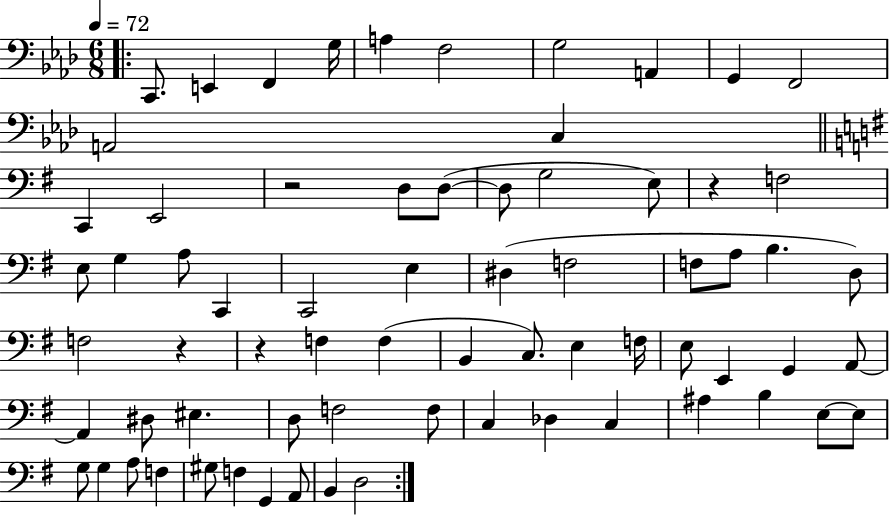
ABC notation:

X:1
T:
M:6/8
L:1/8
Q:1/4=72
K:Ab clef=bass
|: C,,3/2 =E,,2 F,,2 G,/2 | =A,2 F,4 | G,4 =A,,2 | G,,2 F,,4 |
=A,,4 C,2 ||
K:G clef=bass
C,,2 E,,4 | z4 D, (D,- | D, G,4 E,) | z2 =F,4 |
E, G,2 A, C,,2 | C,,4 E,2 | (^D,2 =F,4 | =F, A, B,3 D,) |
=F,4 z2 | z2 =F,2 (=F,2 | B,,2 C,3/2) E,2 =F,/2 | E, E,,2 G,,2 A,,- |
A,,2 ^D, ^E,3 | D, =F,4 =F, | C,2 _D,2 C,2 | ^A,2 B,2 E,- E, |
G, G,2 A, =F,2 | ^G, =F,2 =G,,2 A,, | B,,2 D,4 :|